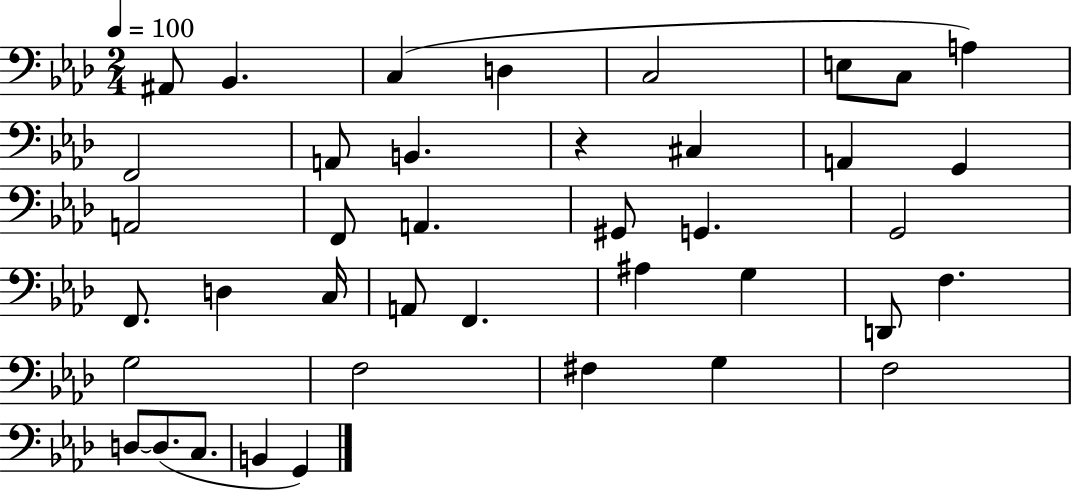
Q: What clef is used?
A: bass